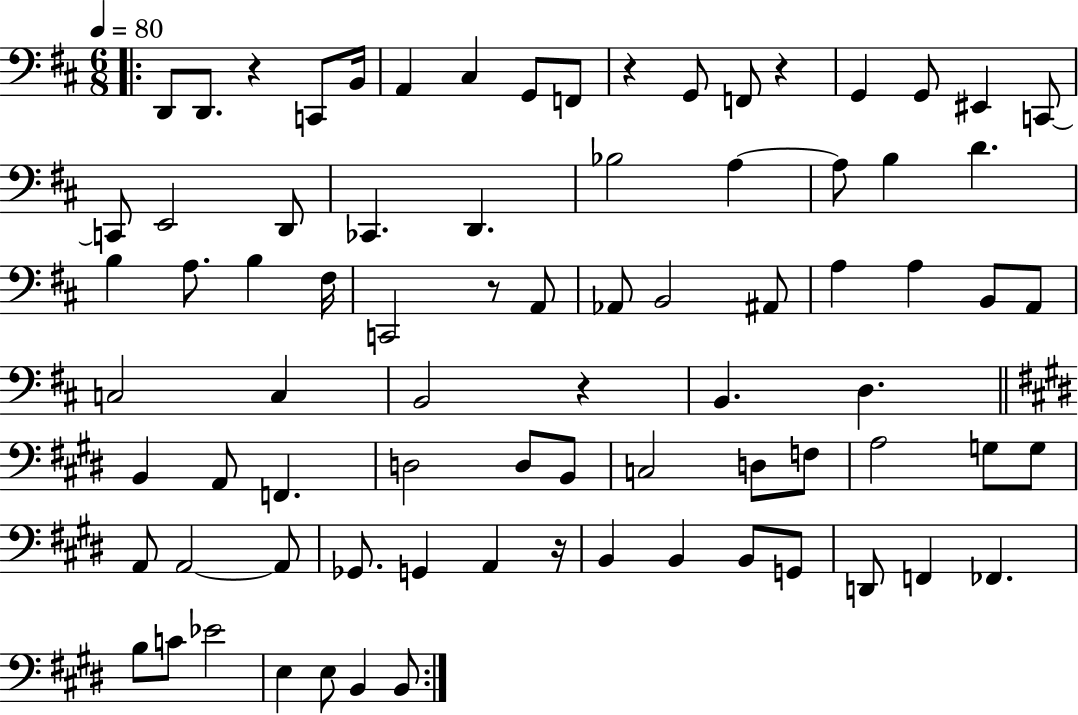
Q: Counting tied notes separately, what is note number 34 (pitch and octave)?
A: A3